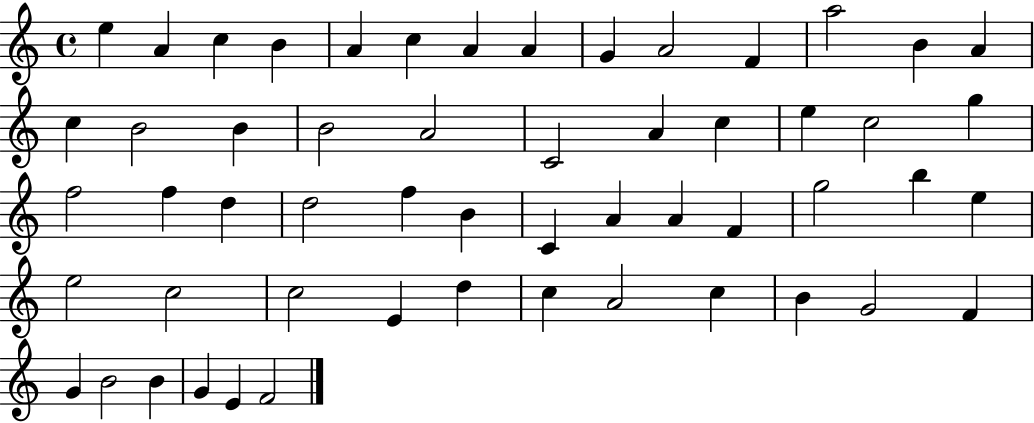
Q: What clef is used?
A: treble